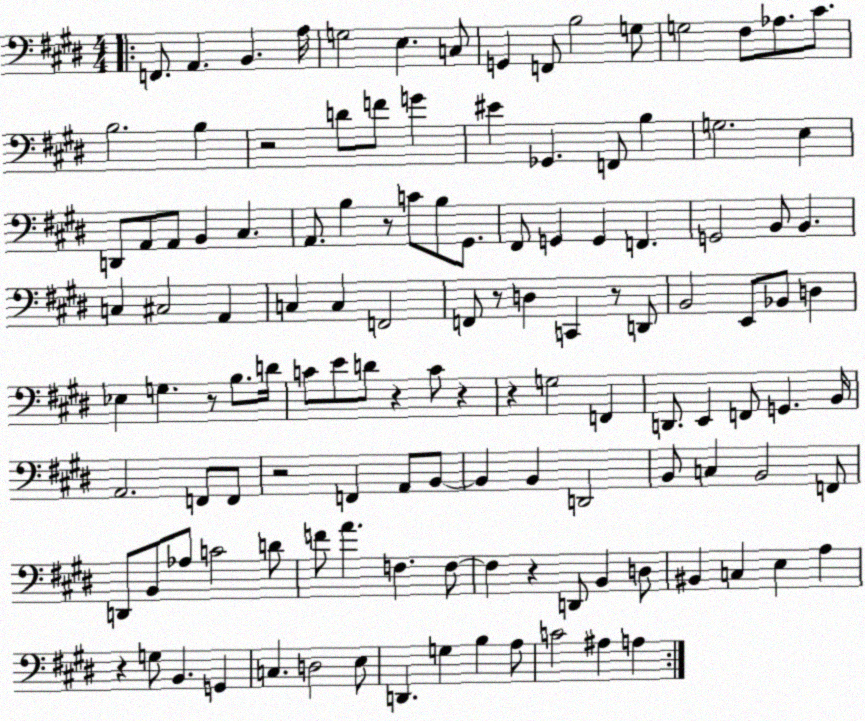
X:1
T:
M:4/4
L:1/8
K:E clef=bass
|: =F,,3/2 A,,3 B,,3 A,/2 | =G,4 E,3 =C, | =G,,2 =F,, B,4 =G, | =G,4 F, _A,3/2 C3/2 |
B,6 B,2 | z4 =D =F =G2 | ^E2 _G,,3 =F,, B,2 | =G,6 E,2 |
=D,, A,, A,, B,,2 C,3 | A,,3/2 B,2 z =C B, G,,3/2 | F,, =G,,2 =G,,2 =F,,3 | =G,,4 B,, B,,3 |
=C,2 ^C,4 A,,2 | =C,2 =C,2 =F,,4 | =F,, z =D,2 =C,,2 z =D,, | B,,4 E,, _B,, =D,2 |
_E,2 =G,3 z B,3/2 =D/2 | =C E =D z2 =C z2 | z2 =G,4 =F,,2 | =D,,3/2 E,,2 =F,, =G,,3 B,,/2 |
A,,6 =F,, =F,, | z4 =F,,2 A,, B,,- | B,,2 B,,2 =D,,4 | B,, =C,2 B,,4 =F,, |
=D,, B,, _A, =C4 =D | =F A3 =F,3 =F,- | =F,2 z2 =D,, B,,2 =D, | ^B,,2 =C,2 E,2 A,2 |
z2 =G, B,,3 =G,,2 | =C,3 =D,4 E, | =D,,3 =G,2 B,2 A, | =C4 ^A,2 =A,2 :|